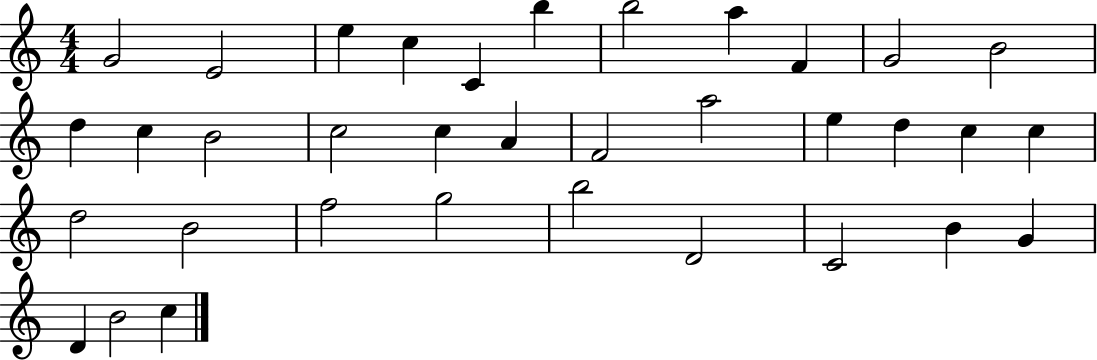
X:1
T:
M:4/4
L:1/8
K:C
G4 E4 | e2 c2 C2 b2 | b4 a2 F2 | G4 B4 |
d2 c2 B4 | c4 c2 A2 | F4 a4 | e2 d2 c2 c2 |
d4 B4 | f4 g4 | b4 D4 | C4 B2 G2 |
D2 B4 c2 |]